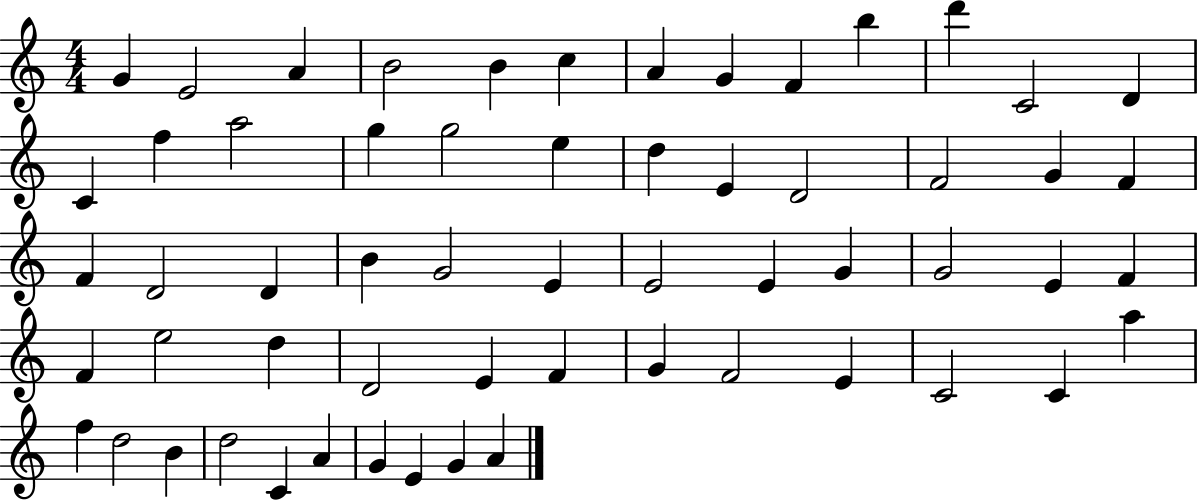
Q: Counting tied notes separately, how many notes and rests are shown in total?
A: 59